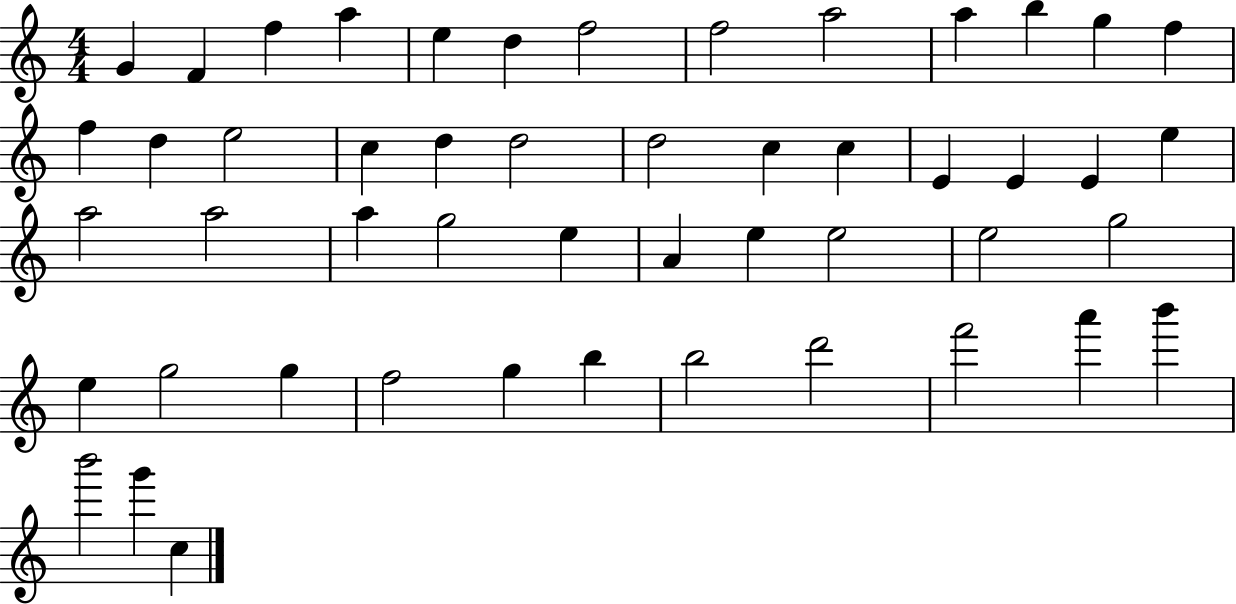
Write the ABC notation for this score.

X:1
T:
M:4/4
L:1/8
K:C
G2 F2 f2 a2 | e2 d2 f4 | f4 a4 | a2 b2 g2 f2 |
f2 d2 e4 | c2 d2 d4 | d4 c2 c2 | E2 E2 E2 e2 |
a4 a4 | a2 g4 e2 | A2 e2 e4 | e4 g4 |
e2 g4 g2 | f4 g2 b2 | b4 d'4 | f'4 a'2 b'2 |
b'4 g'2 c2 |]